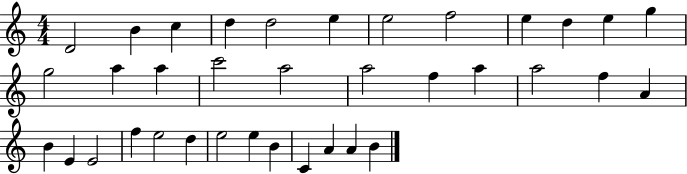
D4/h B4/q C5/q D5/q D5/h E5/q E5/h F5/h E5/q D5/q E5/q G5/q G5/h A5/q A5/q C6/h A5/h A5/h F5/q A5/q A5/h F5/q A4/q B4/q E4/q E4/h F5/q E5/h D5/q E5/h E5/q B4/q C4/q A4/q A4/q B4/q